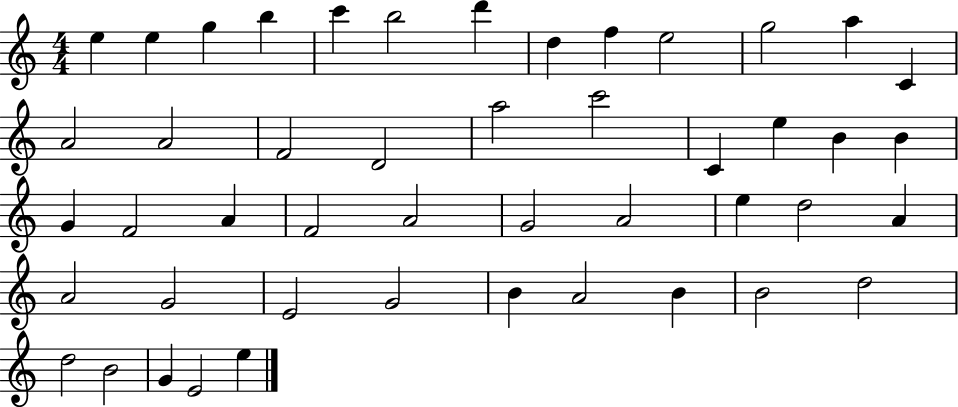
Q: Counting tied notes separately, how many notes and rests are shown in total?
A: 47